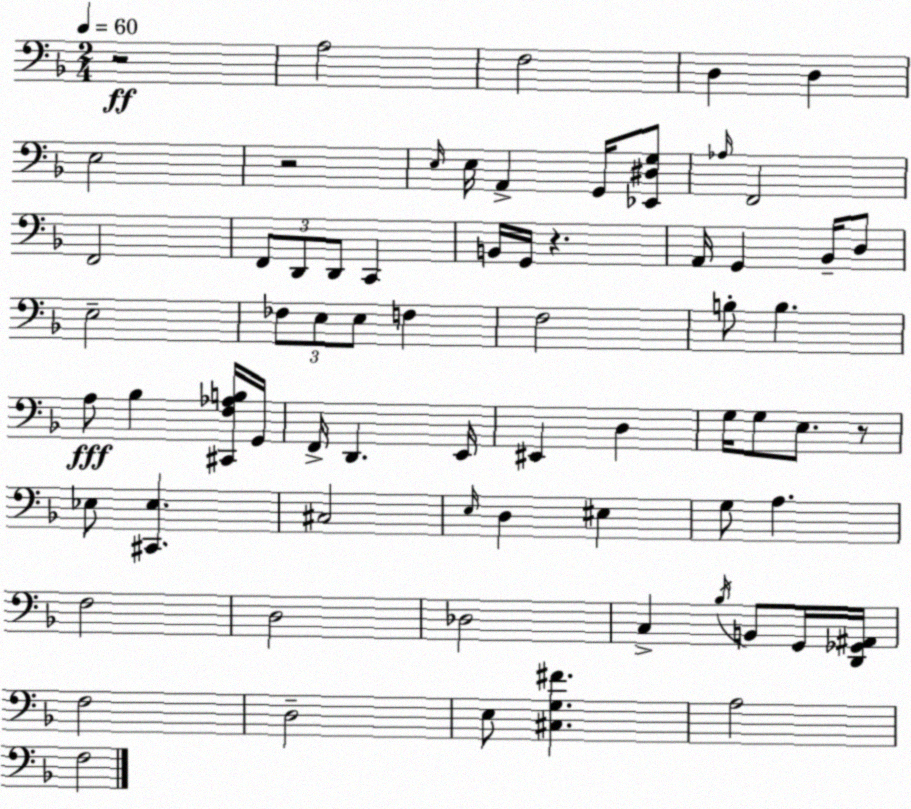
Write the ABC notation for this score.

X:1
T:
M:2/4
L:1/8
Q:1/4=60
K:F clef=bass
!ff!z4 | A,4 | F,4 | D,2 D,2 |
E,4 | z4 | {E,/2} E,/2 !accent!A,,2 G,,/2 [_E,,^D,G,] | {_A,/2} F,,4 |
F,,4 | (3F,, D,, D,, C,,2 | =B,,/2 G,,/2 z3 | A,,/2 G,,2 !tenuto!B,,/2 D, |
!tenuto!E,4 | (3_F, E, E, =F,2 | F,4 | .=B, =B,3 |
!fff!A, B,2 [^C,,F,_A,=B,]/2 G,,/2 | !accent!F,,/2 D,,3 E,,/2 | ^E,,2 D,2 | G,/2 G, E,3/2 z |
_E, [^C,,_E,]3 | ^C,4 | {E,/2} D,2 ^E,2 | G, A,3 |
F,4 | D,4 | _D,4 | !accent!C,2 {/B,/2} =B,, G,,/2 [D,,_G,,^A,,]/2 |
F,4 | !tenuto!D,4 | E, [^C,G,^F]3 | A,4 |
F,4 |]